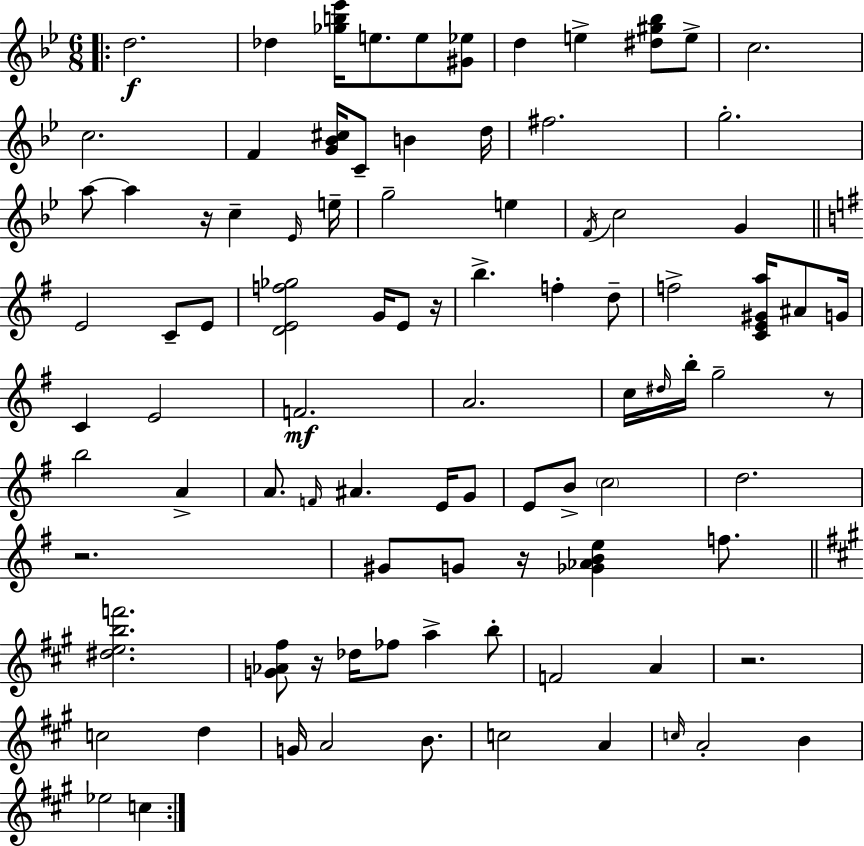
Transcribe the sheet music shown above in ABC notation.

X:1
T:
M:6/8
L:1/8
K:Gm
|: !f!d6 | _d2 [_g=be']/2 =e3/2 =e [^G_e] | d2 !accent!=e2 [^d^gb] !accent!=e | c6 |
c6 | F2 [GB^c]/2 !tenuto!=C =B2 d/2 | ^f6 | .g6 |
a- a2 z/2 !tenuto!c2 {E/2} !tenuto!=e/2 | !tenuto!g4 =e2 | {/F/2} c4 G2 ||
K:G
E4 !tenuto!C E | [DE=f_g]4 =G/2 E z/2 | !accent!b3 .=f2 !tenuto!d | !accent!=f4 [CE^Ga]/2 ^A =G/2 |
C2 E4 | !mf!=F6 | A6 | c/2 {^d/2} .b/2 !tenuto!g4 z |
b4 !accent!A2 | A3/2 {=F/2} ^A3 E/2 G | E !accent!B c4 | d6 |
z6 | ^G =G z/2 [_G_ABe]2 =f3/2 ||
K:A
[^deb=f']6 | [=G_Af] z/2 _d/2 _f !accent!=a2 .b | =F4 A2 | z6 |
=c4 d2 | =G/2 A4 B3/2 | =c4 A2 | {=c/2} .A4 B2 |
_e4 =c2 :|